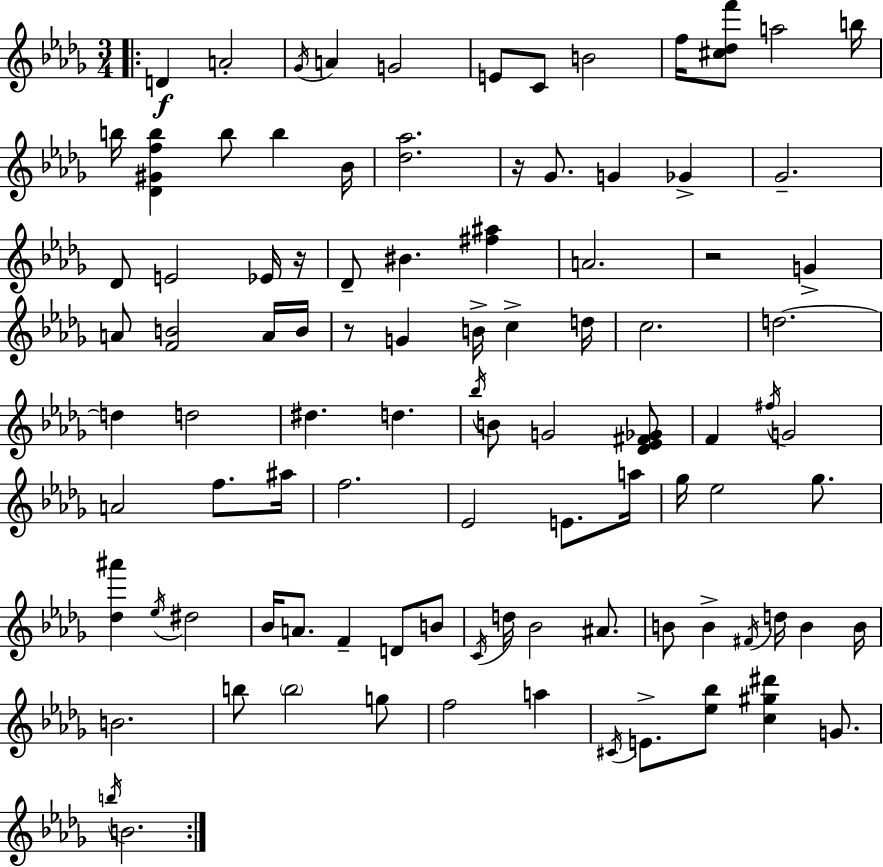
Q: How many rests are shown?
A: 4